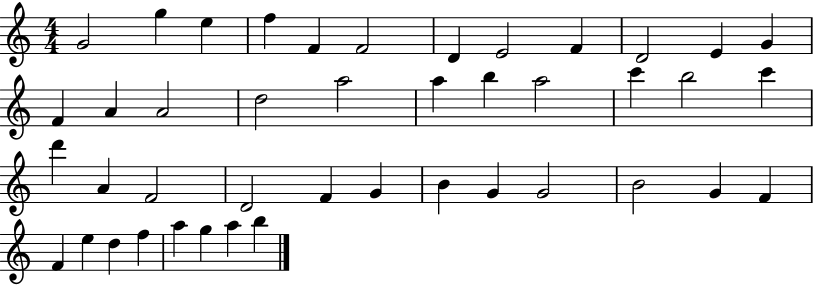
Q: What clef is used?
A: treble